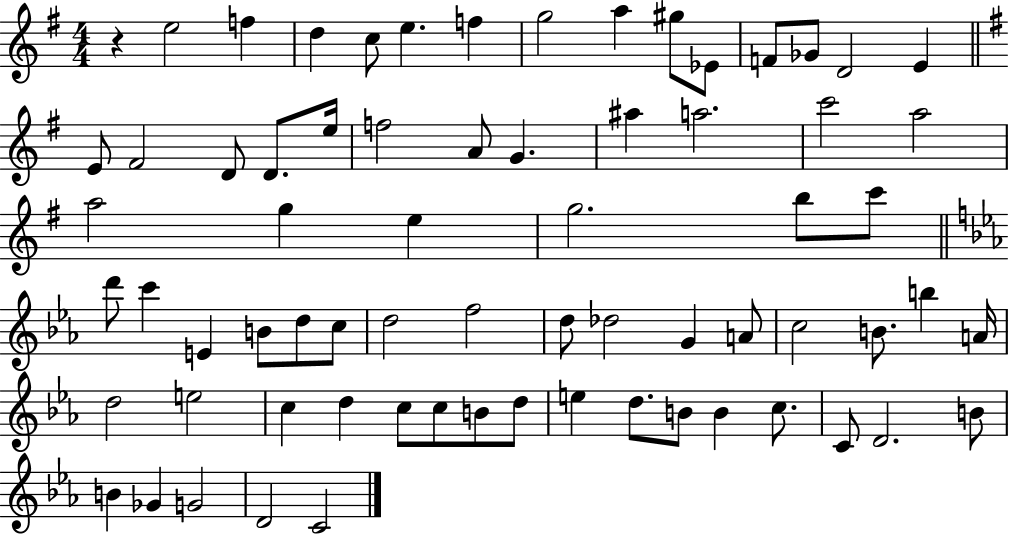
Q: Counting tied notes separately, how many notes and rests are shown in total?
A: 70